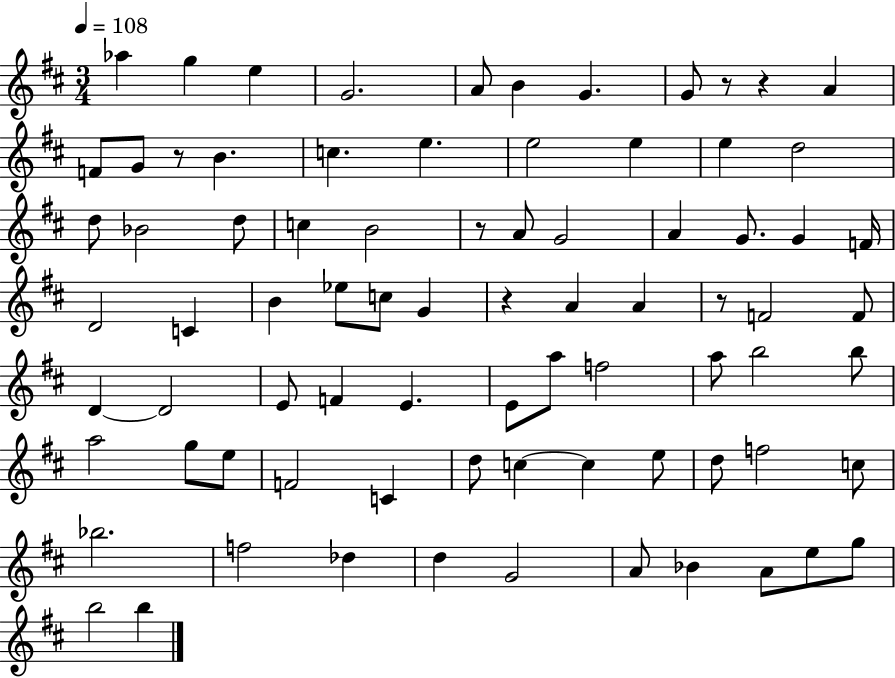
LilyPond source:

{
  \clef treble
  \numericTimeSignature
  \time 3/4
  \key d \major
  \tempo 4 = 108
  aes''4 g''4 e''4 | g'2. | a'8 b'4 g'4. | g'8 r8 r4 a'4 | \break f'8 g'8 r8 b'4. | c''4. e''4. | e''2 e''4 | e''4 d''2 | \break d''8 bes'2 d''8 | c''4 b'2 | r8 a'8 g'2 | a'4 g'8. g'4 f'16 | \break d'2 c'4 | b'4 ees''8 c''8 g'4 | r4 a'4 a'4 | r8 f'2 f'8 | \break d'4~ d'2 | e'8 f'4 e'4. | e'8 a''8 f''2 | a''8 b''2 b''8 | \break a''2 g''8 e''8 | f'2 c'4 | d''8 c''4~ c''4 e''8 | d''8 f''2 c''8 | \break bes''2. | f''2 des''4 | d''4 g'2 | a'8 bes'4 a'8 e''8 g''8 | \break b''2 b''4 | \bar "|."
}